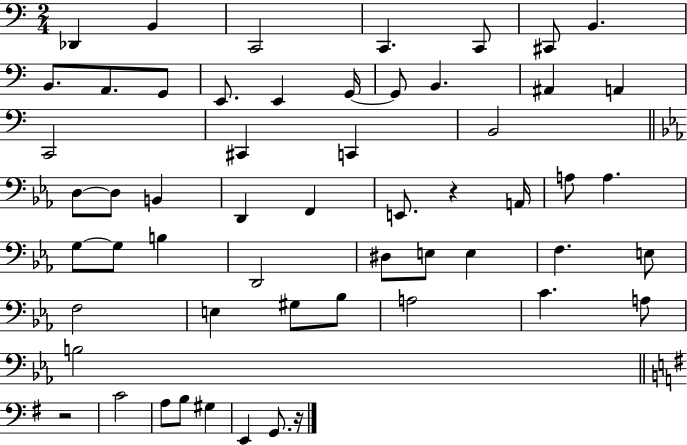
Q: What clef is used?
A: bass